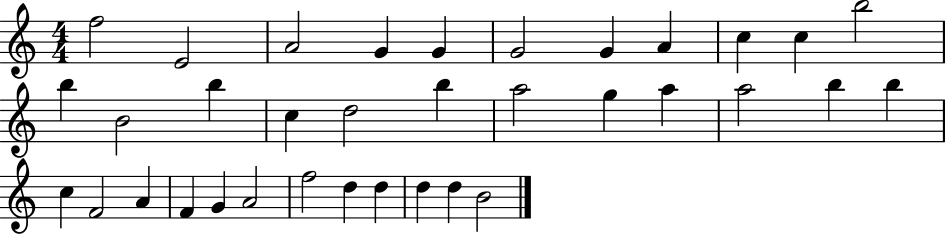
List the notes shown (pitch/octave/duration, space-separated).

F5/h E4/h A4/h G4/q G4/q G4/h G4/q A4/q C5/q C5/q B5/h B5/q B4/h B5/q C5/q D5/h B5/q A5/h G5/q A5/q A5/h B5/q B5/q C5/q F4/h A4/q F4/q G4/q A4/h F5/h D5/q D5/q D5/q D5/q B4/h